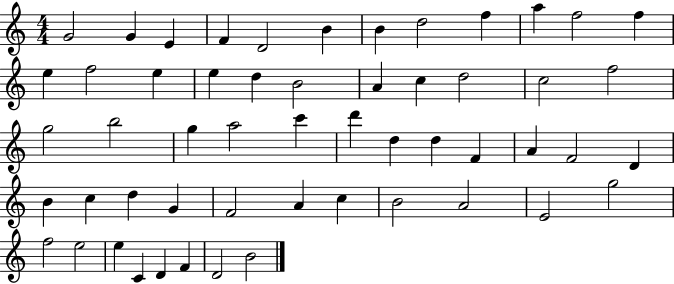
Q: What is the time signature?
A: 4/4